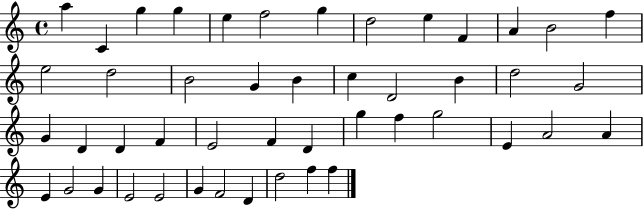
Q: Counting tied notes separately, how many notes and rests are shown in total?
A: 47